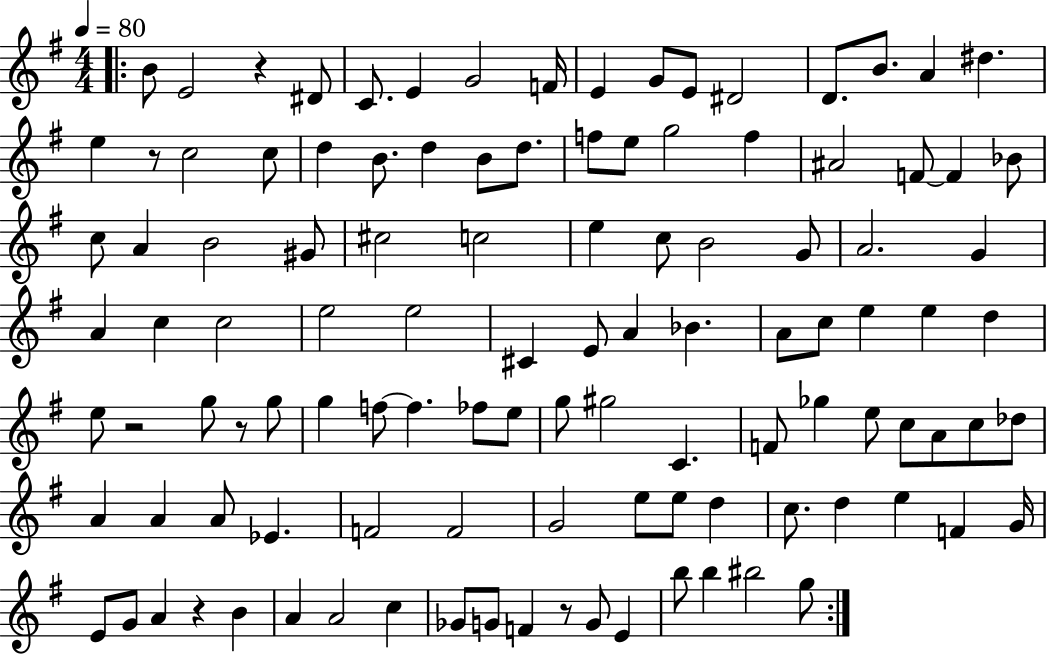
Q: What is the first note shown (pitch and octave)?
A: B4